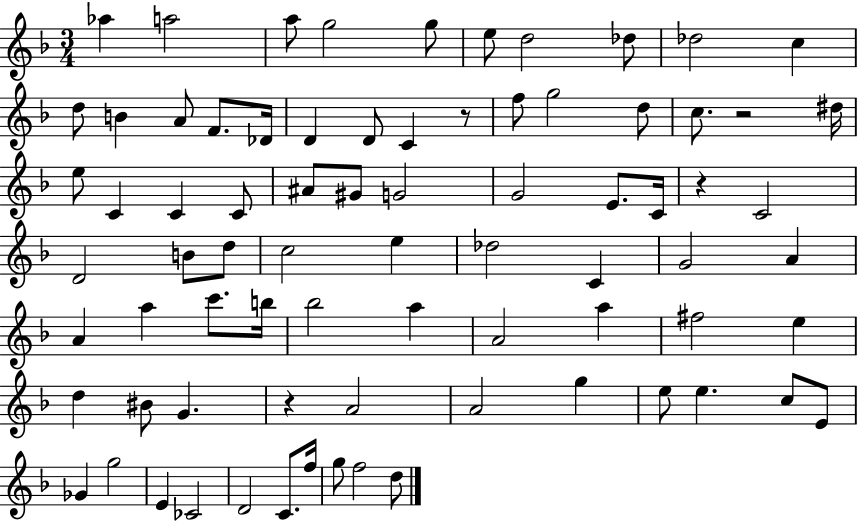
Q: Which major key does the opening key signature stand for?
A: F major